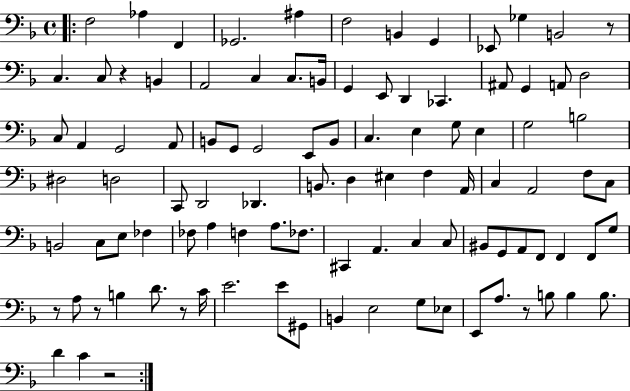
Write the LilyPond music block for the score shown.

{
  \clef bass
  \time 4/4
  \defaultTimeSignature
  \key f \major
  \repeat volta 2 { \bar ".|:" f2 aes4 f,4 | ges,2. ais4 | f2 b,4 g,4 | ees,8 ges4 b,2 r8 | \break c4. c8 r4 b,4 | a,2 c4 c8. b,16 | g,4 e,8 d,4 ces,4. | ais,8 g,4 a,8 d2 | \break c8 a,4 g,2 a,8 | b,8 g,8 g,2 e,8 b,8 | c4. e4 g8 e4 | g2 b2 | \break dis2 d2 | c,8 d,2 des,4. | b,8. d4 eis4 f4 a,16 | c4 a,2 f8 c8 | \break b,2 c8 e8 fes4 | fes8 a4 f4 a8. fes8. | cis,4 a,4. c4 c8 | bis,8 g,8 a,8 f,8 f,4 f,8 g8 | \break r8 a8 r8 b4 d'8. r8 c'16 | e'2. e'8 gis,8 | b,4 e2 g8 ees8 | e,8 a8. r8 b8 b4 b8. | \break d'4 c'4 r2 | }
}